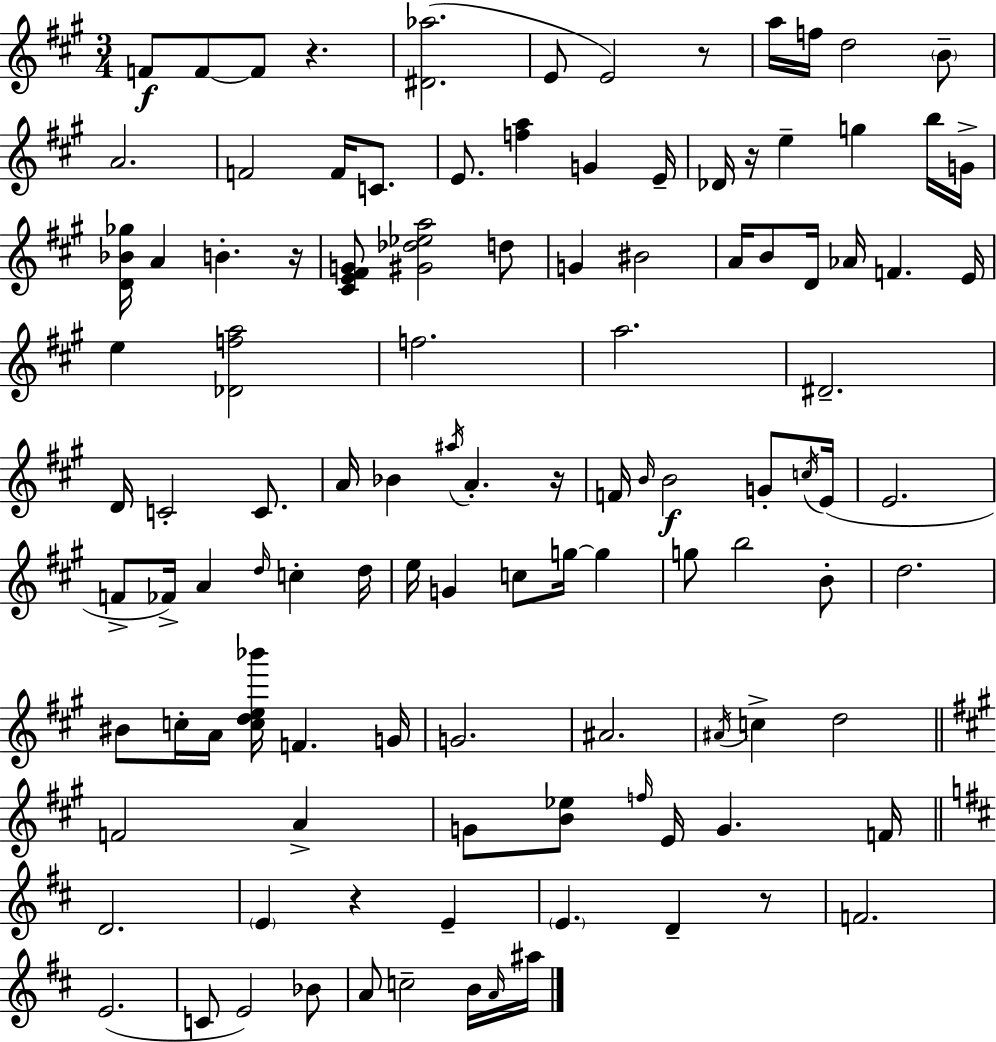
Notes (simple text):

F4/e F4/e F4/e R/q. [D#4,Ab5]/h. E4/e E4/h R/e A5/s F5/s D5/h B4/e A4/h. F4/h F4/s C4/e. E4/e. [F5,A5]/q G4/q E4/s Db4/s R/s E5/q G5/q B5/s G4/s [D4,Bb4,Gb5]/s A4/q B4/q. R/s [C#4,E4,F#4,G4]/e [G#4,Db5,Eb5,A5]/h D5/e G4/q B#4/h A4/s B4/e D4/s Ab4/s F4/q. E4/s E5/q [Db4,F5,A5]/h F5/h. A5/h. D#4/h. D4/s C4/h C4/e. A4/s Bb4/q {A#5/s} A4/q. R/s F4/s {B4/s} B4/h G4/e {C5/s} E4/s E4/h. F4/e Fb4/s A4/q {D5/s} C5/q D5/s E5/s G4/q C5/e G5/s G5/q G5/e B5/h B4/e D5/h. B#4/e C5/s A4/s [C5,D5,E5,Bb6]/s F4/q. G4/s G4/h. A#4/h. {A#4/s} C5/q D5/h F4/h A4/q G4/e [B4,Eb5]/e {F5/s} E4/s G4/q. F4/s D4/h. E4/q R/q E4/q E4/q. D4/q R/e F4/h. E4/h. C4/e E4/h Bb4/e A4/e C5/h B4/s {A4/s} A#5/s